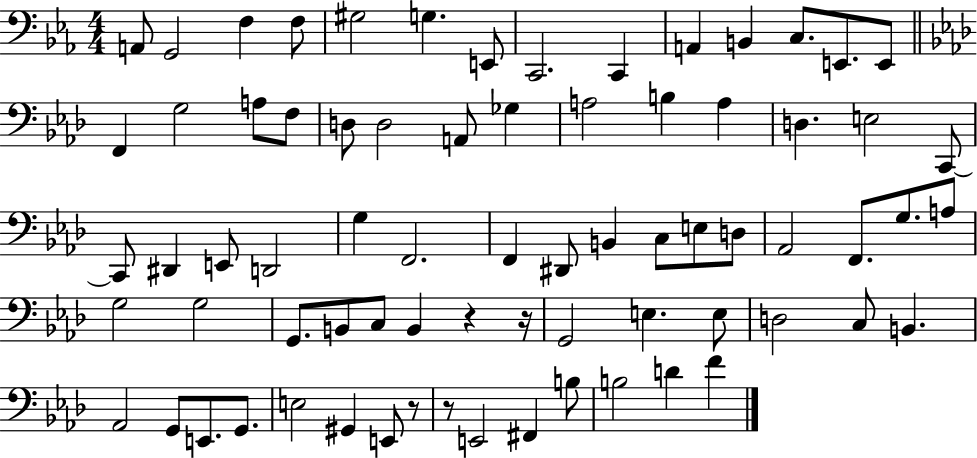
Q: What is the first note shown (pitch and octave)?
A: A2